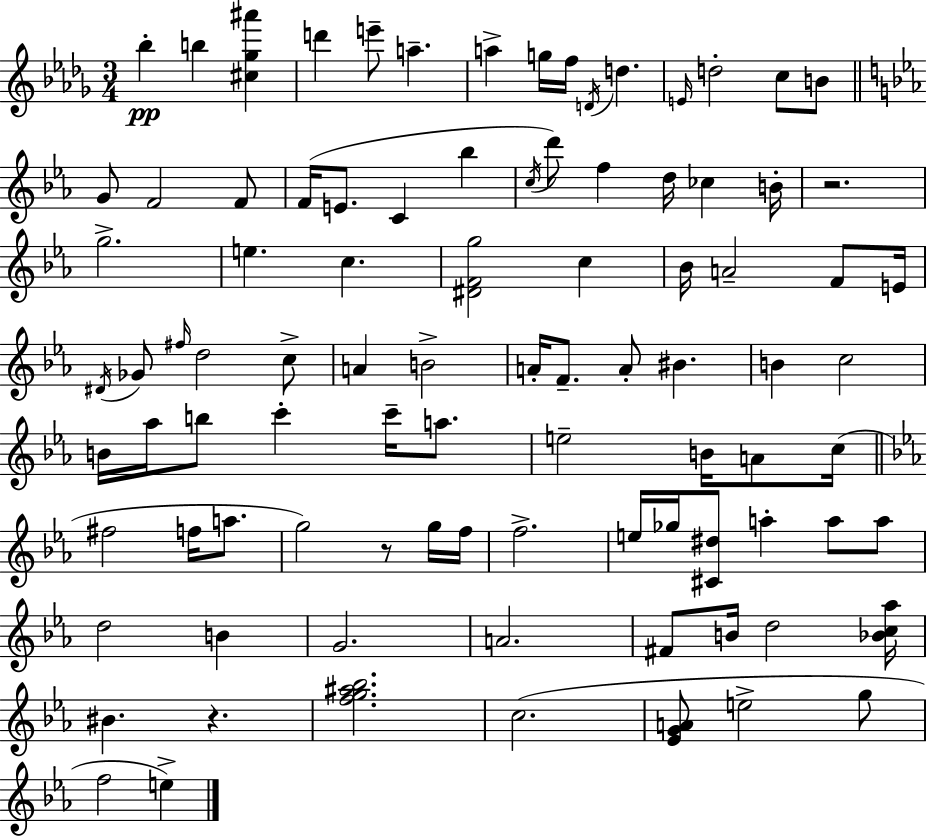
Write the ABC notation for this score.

X:1
T:
M:3/4
L:1/8
K:Bbm
!pp!.b2 =b2 [^cg^a']2 | =d'2 !tenuto!=e' !tenuto!=a3 | !accent!=a2 =g/2 f/2 {/=D/2} =d3 | {=E/2} .=d4 c =B ||
K:Cm
G F4 F | (F/2 =E3/2 C2 b2 | {/c/2} d') f2 d/2 _c2 .=B/2 | z6 |
!accent!g6 | =e3 c3 | [^DFg]4 c2 | B/2 !tenuto!=A4 F =E/2 |
{/^D/2} _G {^f/2} =d4 !accent!c | =A2 !accent!=B4 | .=A/2 !tenuto!F3/2 .=A ^B3 | =B2 c4 |
=B/2 a/2 =b .c'2 !tenuto!c'/2 =a3/2 | !tenuto!=e4 =B/2 =A (c/2 ||
K:Eb
^f4 =f/2 =a3/2 | g4) z g/2 f/2 | !accent!f6 | =e/2 _g/2 [^C^d] .=a2 =a =a |
d4 =B2 | G6 | =A6 | ^F =B/2 d4 [_Bca]/2 |
^B3 z3 | [fg^ab]6 | (c6 | [EG=A] !accent!=e4 g |
f4 !accent!=e2) |]